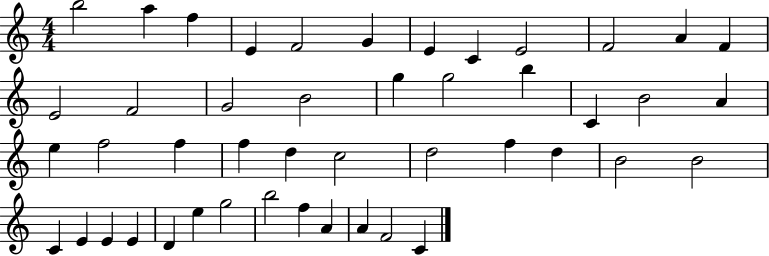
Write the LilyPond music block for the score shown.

{
  \clef treble
  \numericTimeSignature
  \time 4/4
  \key c \major
  b''2 a''4 f''4 | e'4 f'2 g'4 | e'4 c'4 e'2 | f'2 a'4 f'4 | \break e'2 f'2 | g'2 b'2 | g''4 g''2 b''4 | c'4 b'2 a'4 | \break e''4 f''2 f''4 | f''4 d''4 c''2 | d''2 f''4 d''4 | b'2 b'2 | \break c'4 e'4 e'4 e'4 | d'4 e''4 g''2 | b''2 f''4 a'4 | a'4 f'2 c'4 | \break \bar "|."
}